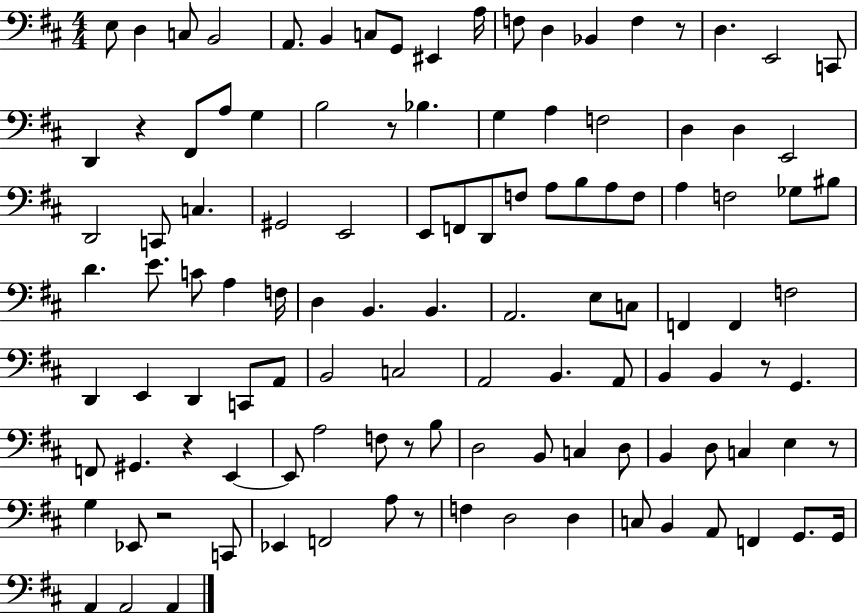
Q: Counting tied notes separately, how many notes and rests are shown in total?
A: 115